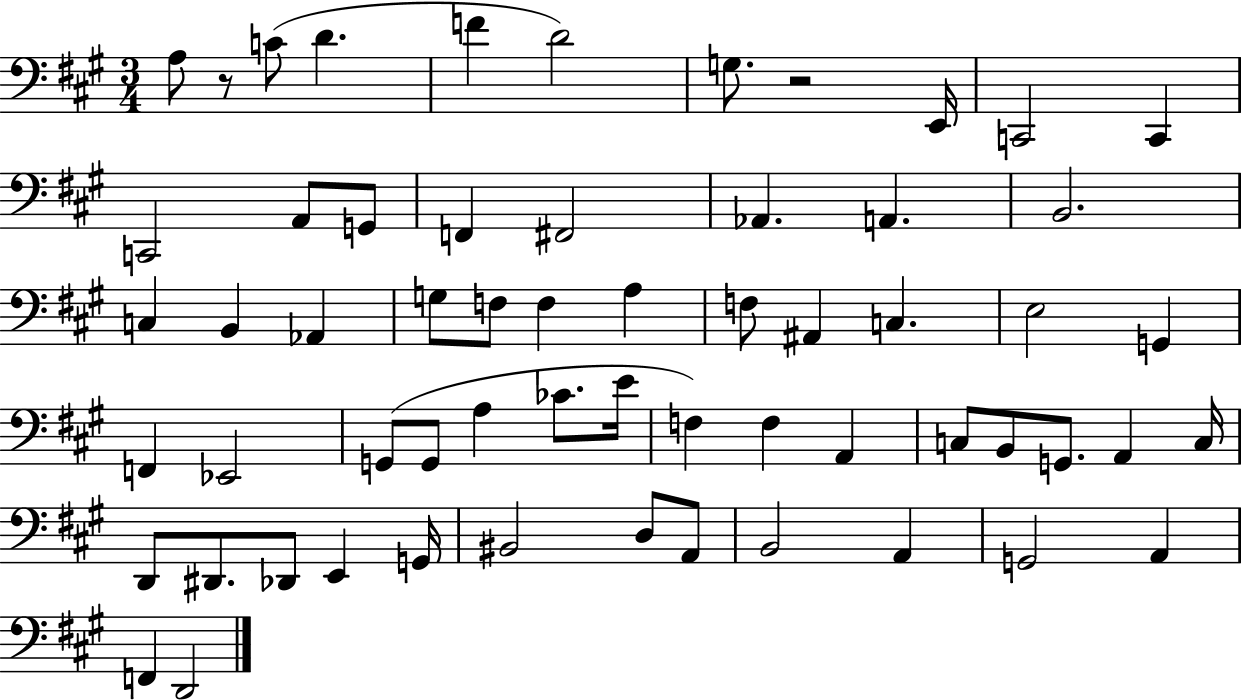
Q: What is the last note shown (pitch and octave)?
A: D2